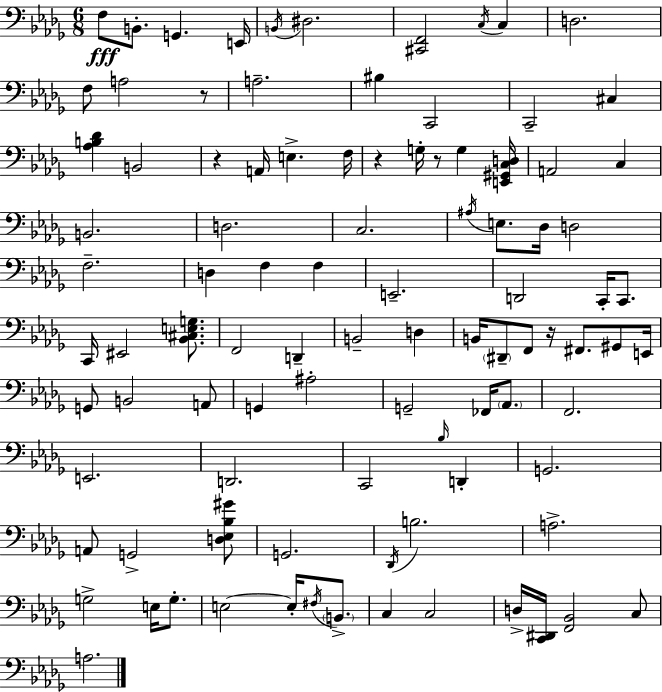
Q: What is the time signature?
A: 6/8